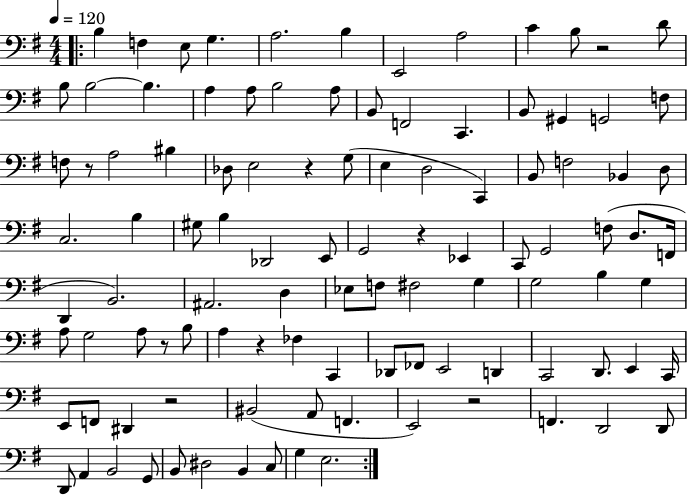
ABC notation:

X:1
T:
M:4/4
L:1/8
Q:1/4=120
K:G clef=bass
|: B,2 =F,2 E, G,3 | A,6 B,2 | E,,4 A,4 | C2 B, z4 D |
B, B,4- B,3 | A,2 A, B,4 A, | B,, =F,,4 C,,3 | B,, ^G,,2 =G,,4 =F, |
=F, z A,4 ^B,2 | _D, E,4 z2 (G, | E,2 D,4 C,,2) | B,, =F,4 _B,,2 D, |
C,6 B,2 | ^G, B,2 _D,,4 E,, | G,,4 z2 _E,,2 | C,, G,,4 (=F, D,3/2 =F,,/2 |
D,,2 B,,6) | ^A,,6 D,2 | _E, =F, ^F,4 G,2 | G,4 B,2 G,2 |
A, G,4 A, z B, | A,2 z2 _F,2 C,,2 | _D,, _F,, E,,4 =D,,2 | C,,4 D,,3/2 E,,2 C,,/2 |
E,, =F,, ^D,,2 z4 | (^B,,4 A,, =F,,3 | E,,4) z4 | =F,,3 D,,4 D,, |
D,, A,,2 B,,4 G,, | B,, ^D,4 B,,2 C, | G,2 E,6 :|